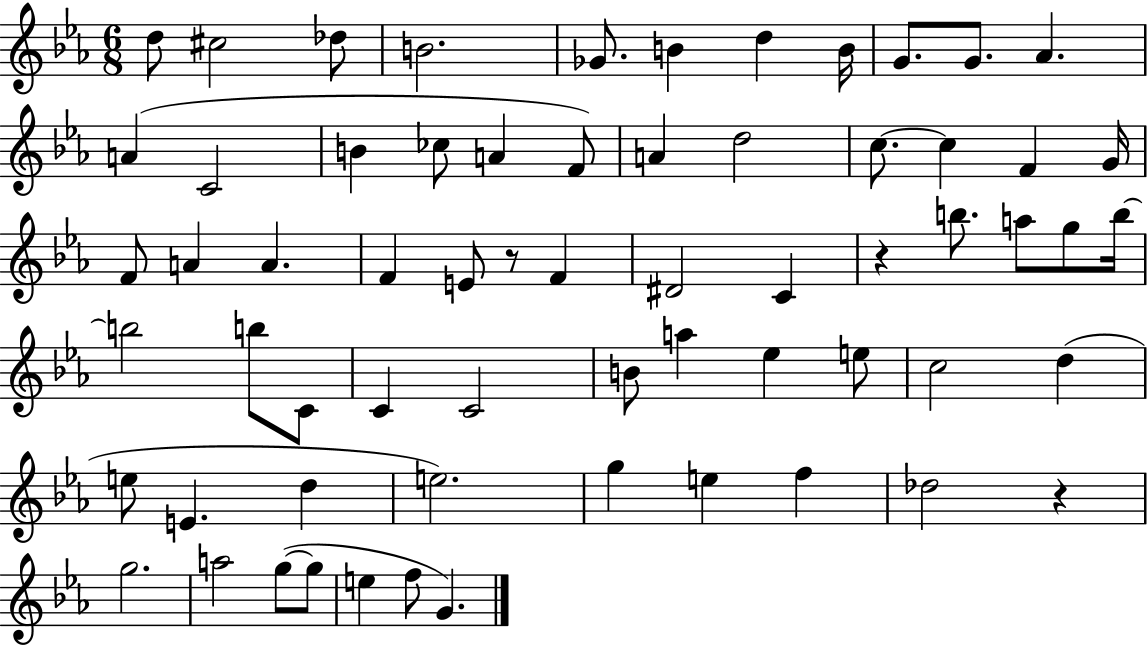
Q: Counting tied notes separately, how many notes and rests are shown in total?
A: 64